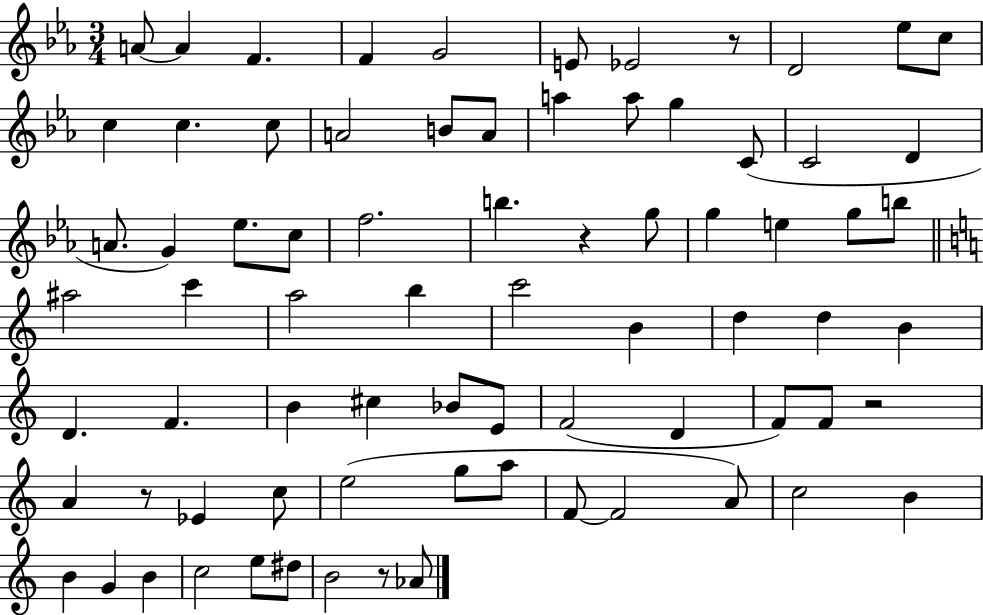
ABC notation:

X:1
T:
M:3/4
L:1/8
K:Eb
=A- =A2 F3 | F2 G4 | =E _E4 z | D4 e c |
c2 c3 c | =A4 =B =A | =a2 =a g2 (C | C4 D2 |
=A3/2 G2) e3/2 c | f6 | =b3 z2 g | g2 =e2 g =b ||
K:C
^a4 c'2 | a4 b2 | c'4 B2 | d2 d2 B2 |
D3 F3 | B2 ^c2 _B E | (F4 D2 | F) F z4 |
A2 z _E2 c | (e4 g a | F- F4 A) | c4 B2 |
B2 G2 B2 | c4 e ^d | B4 z _A |]